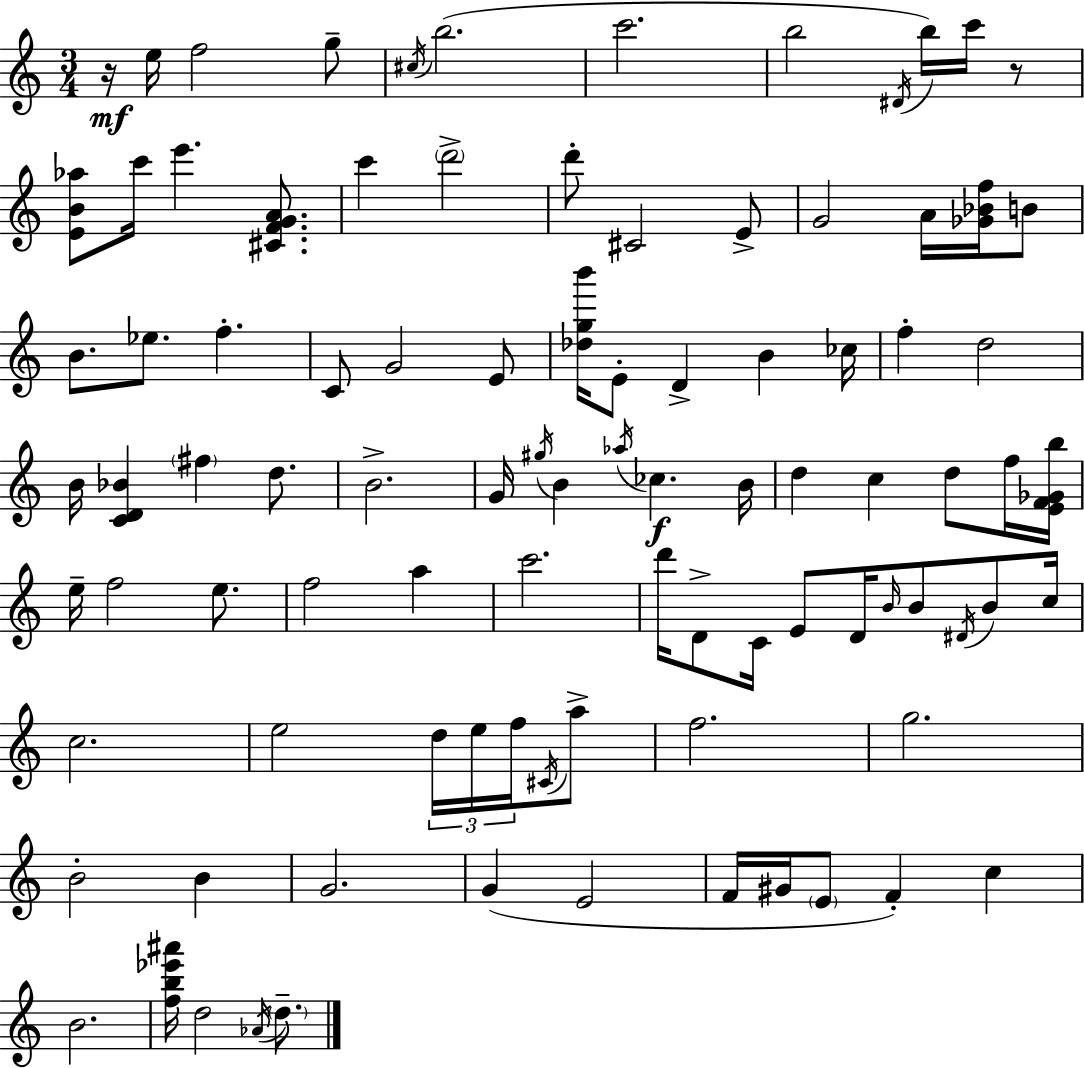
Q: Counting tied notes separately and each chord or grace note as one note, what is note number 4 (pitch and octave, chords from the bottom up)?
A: C#5